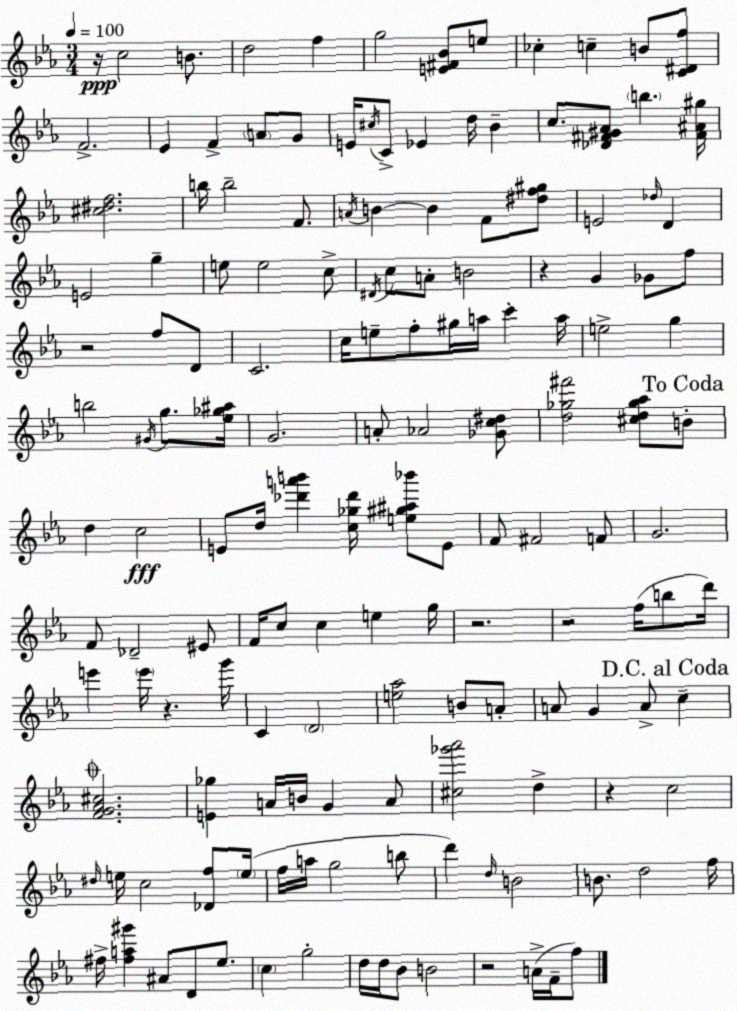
X:1
T:
M:3/4
L:1/8
Q:1/4=100
K:Cm
!ppp!z/2 c4 =B3/2 | d4 f2 | g4 [=E^FB] =e | ._c2 !tenuto!=c2 =B [=C^Df] |
!accent!F6 | E2 !accent!F2 =A G | =E/2 {/^c/2} !accent!=C _E2 d/2 !tenuto!B2 | c3/2 [_D^F^GA] =b3 [^F^A^g]/2 |
[^c^df]6 | =b/2 !tenuto!=b4 F3/2 | {/=A/2} =B2- =B2 F [^df^g] | =E4 {_d/2} =D2 |
=E4 !tenuto!g2 | =e =e4 !accent!c | {/^D/2} c .=A =B4 | z2 G2 _G f |
z4 f D | C6 | c/2 !tenuto!=e .f ^g/2 =a/2 .c'2 =a/2 | !accent!=e4 g2 |
=b4 {/^G/2} =g3/2 [e_g^a]/2 | G6 | .=A _A4 [_Gc^d] | [d_g^f']4 [^cd_ga] .=B "^To Coda"|
d2 !fff!c4 | =E d/2 [_d'=a'=b']2 [c_g_d']/2 [=e^g^a_b'] =E | F ^F4 =F | G6 |
F !tenuto!_D4 ^E | F/2 c c2 =e2 g/2 | z6 | z4 (f/2 =b d'/2) |
=e'2 =e'/2 z3 g'/2 | C2 D4 | [=ea]4 =B .=A | =A G2 !accent!=A !tenuto!c2 "^D.C. al Coda"|
!coda![FGA^c]6 | [=E_g]2 =A/2 =B/2 =G2 =A | [^c_g'a']4 !accent!d2 | z2 c4 |
{^d/2} =e/2 c4 [_Df] (=e/2 | f/2 =a/2 g4 =b | d'2) {d/2} =B4 | =B3/2 d4 f/2 |
!accent!^f/2 [^f=a^g']2 ^A D e3/2 | c2 .g4 | d/2 d/2 B =B4 | z4 (!accent!=A/2 !tenuto!F/2 f) |]